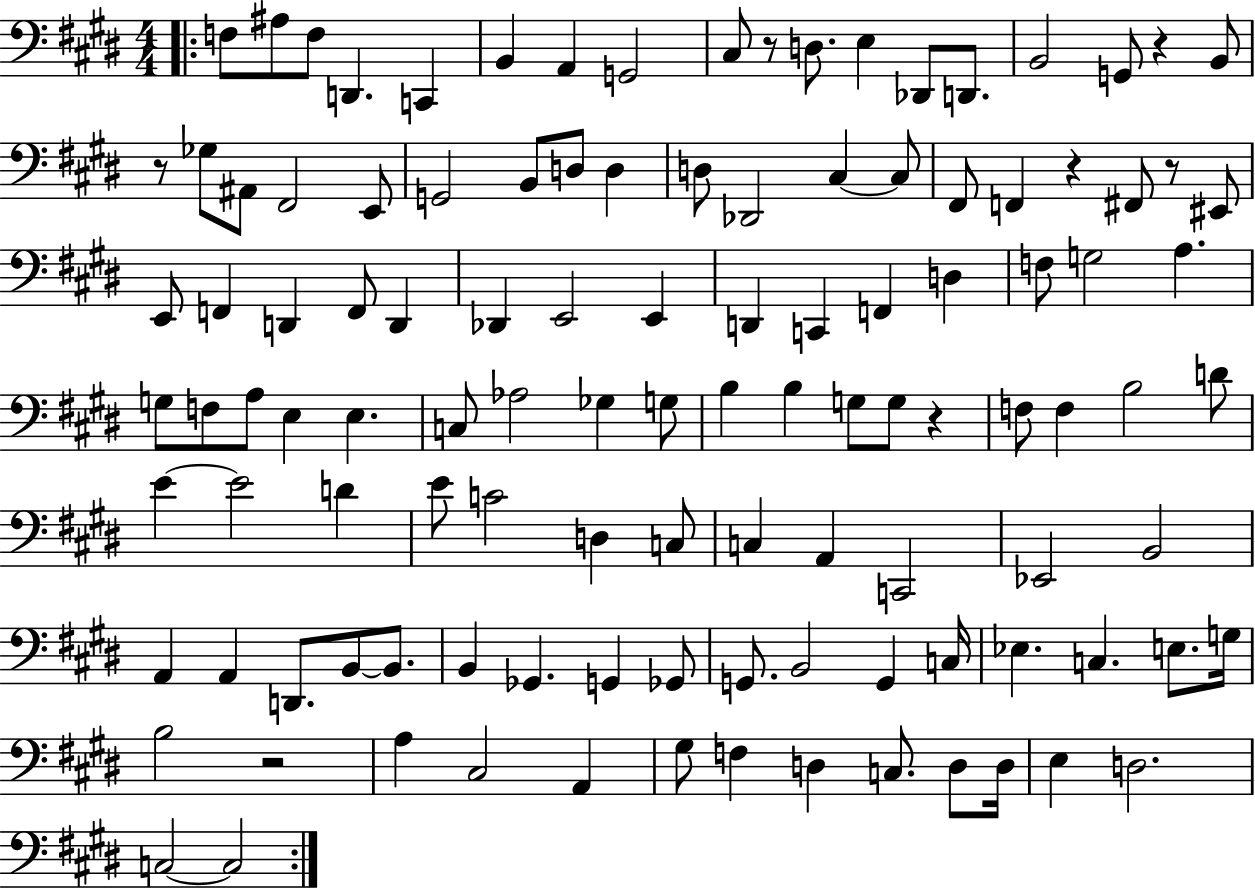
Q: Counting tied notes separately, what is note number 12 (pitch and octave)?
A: Db2